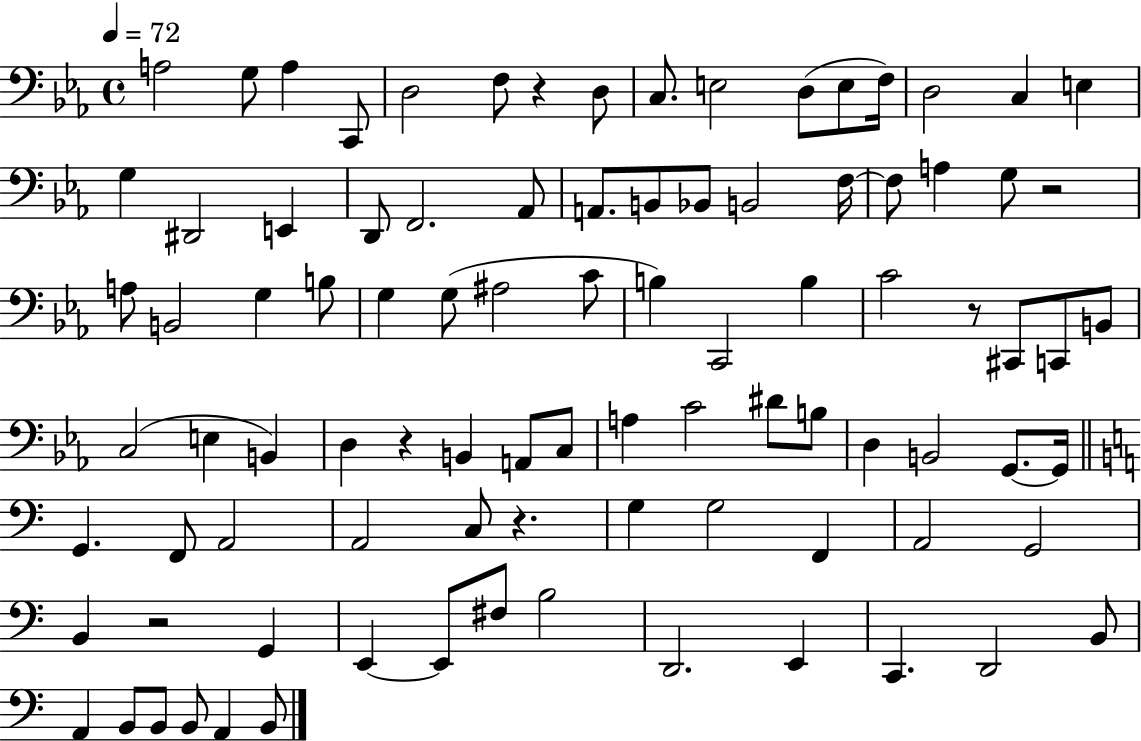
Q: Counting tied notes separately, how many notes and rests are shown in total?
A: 92